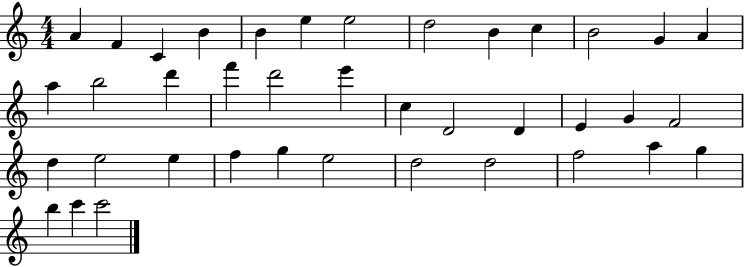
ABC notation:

X:1
T:
M:4/4
L:1/8
K:C
A2 F2 C2 B2 | B2 e2 e4 | d4 B2 c2 | B4 G2 A2 |
a2 b4 d'2 | f'2 d'4 e'2 | c2 D4 D2 | E2 G2 F4 |
d2 e4 e2 | f2 g2 e4 | d4 d4 | f4 a2 g2 |
b2 c'2 c'4 |]